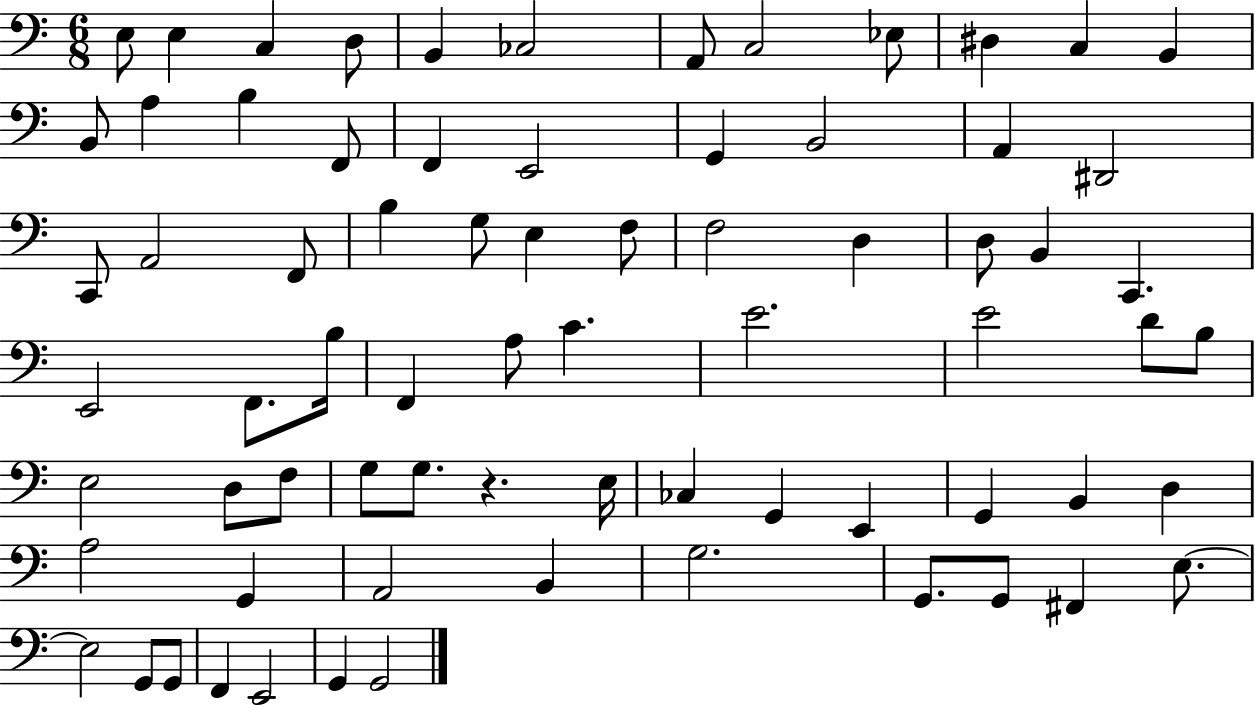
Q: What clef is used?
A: bass